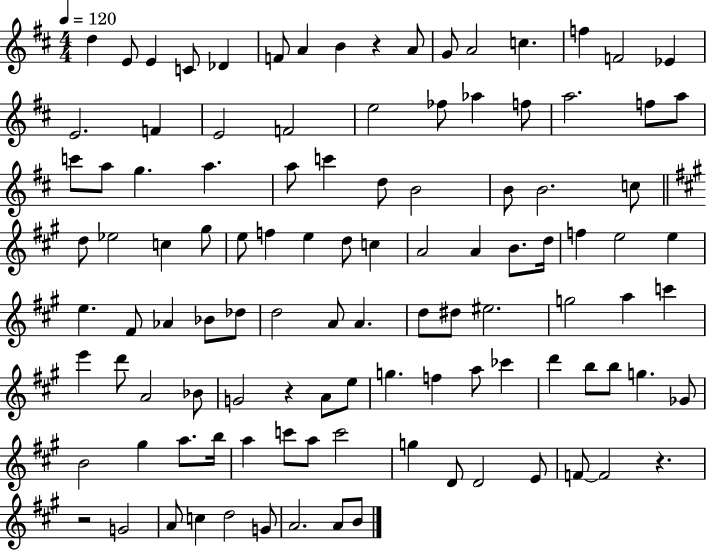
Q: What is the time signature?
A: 4/4